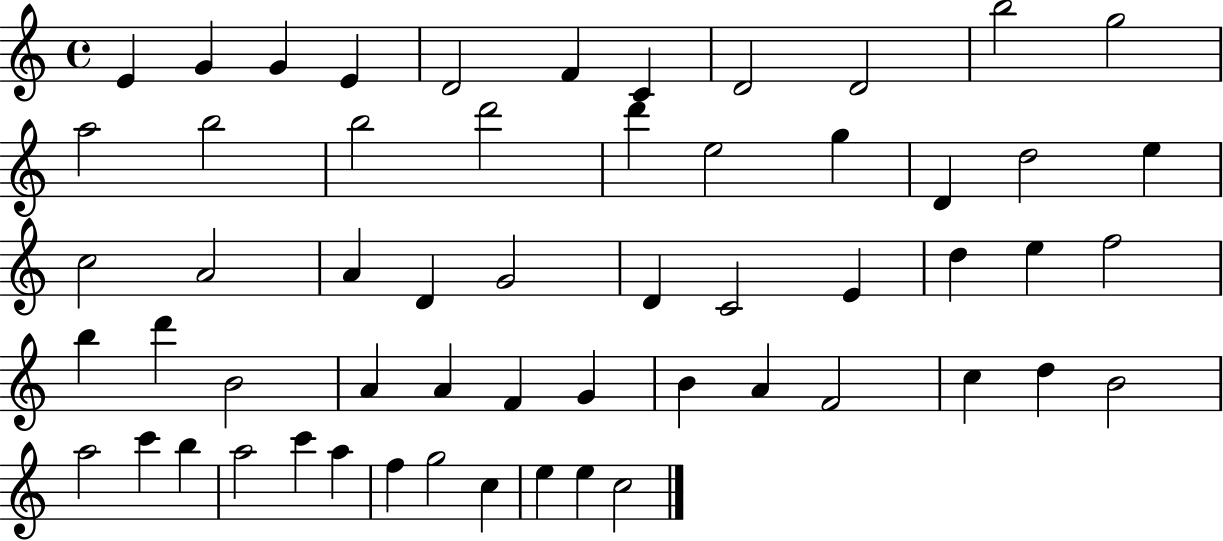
X:1
T:
M:C
L:1/8
K:C
E2 G2 G2 E2 | D4 F2 C2 | D4 D4 | b4 g4 |
a4 b4 | b4 d'4 | d'2 e4 g2 | D2 d4 e2 |
c4 A4 | A2 D2 G4 | D2 C4 E2 | d2 e2 f4 |
b2 d'2 B4 | A2 A2 F2 G2 | B2 A2 F4 | c2 d2 B4 |
a4 c'2 b2 | a4 c'2 a2 | f2 g4 c2 | e2 e2 c4 |]